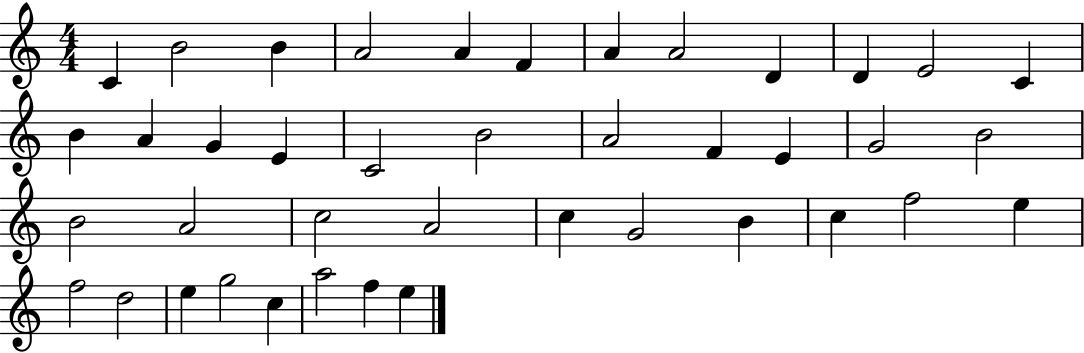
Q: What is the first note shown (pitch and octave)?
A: C4